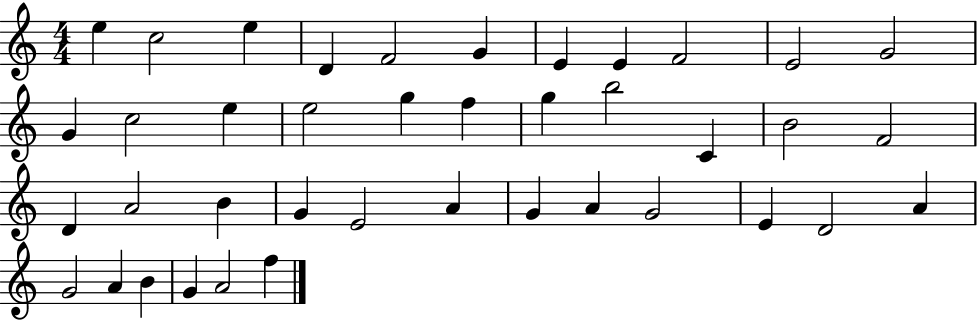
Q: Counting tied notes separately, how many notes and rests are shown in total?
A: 40